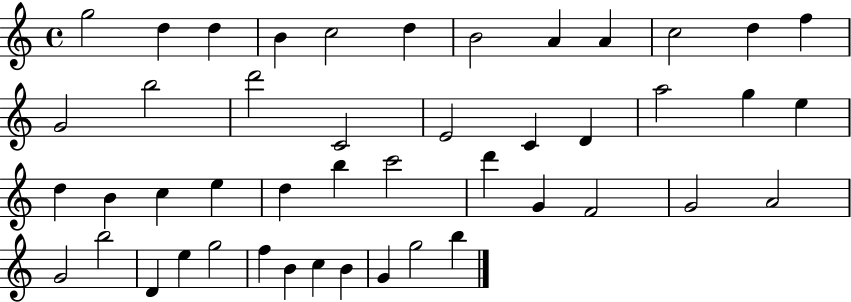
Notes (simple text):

G5/h D5/q D5/q B4/q C5/h D5/q B4/h A4/q A4/q C5/h D5/q F5/q G4/h B5/h D6/h C4/h E4/h C4/q D4/q A5/h G5/q E5/q D5/q B4/q C5/q E5/q D5/q B5/q C6/h D6/q G4/q F4/h G4/h A4/h G4/h B5/h D4/q E5/q G5/h F5/q B4/q C5/q B4/q G4/q G5/h B5/q